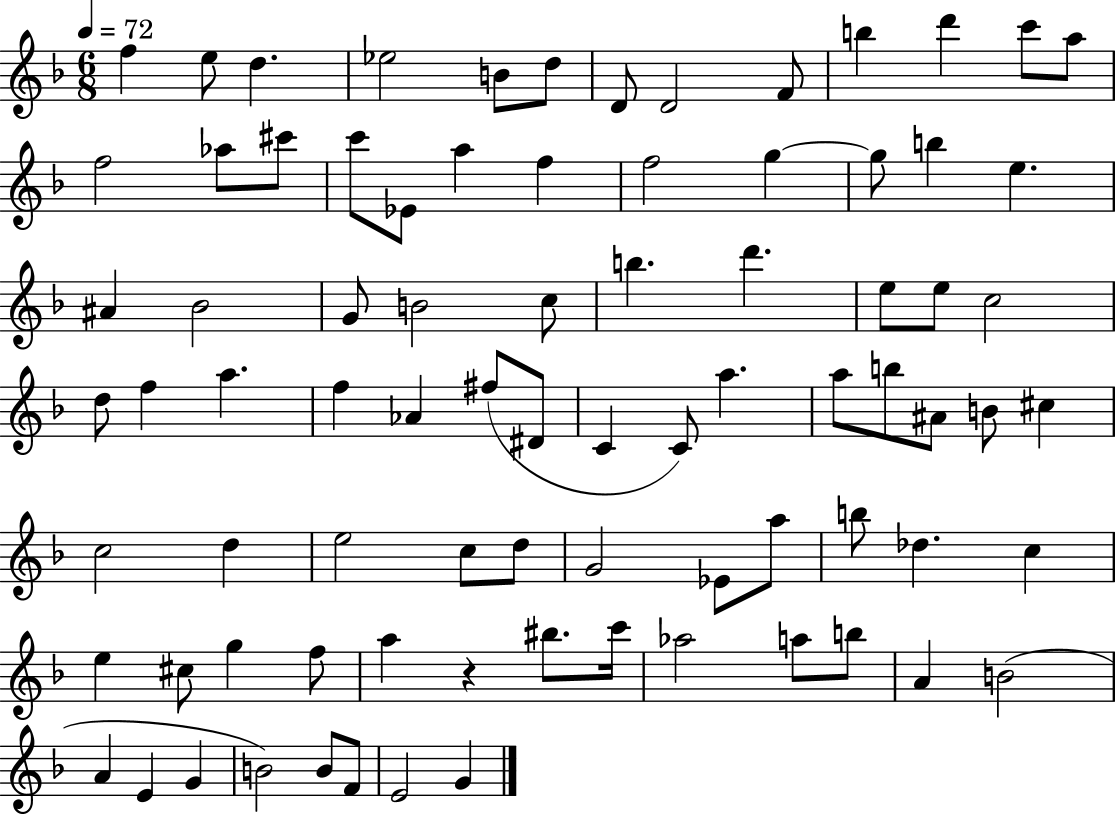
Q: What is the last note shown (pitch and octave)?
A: G4